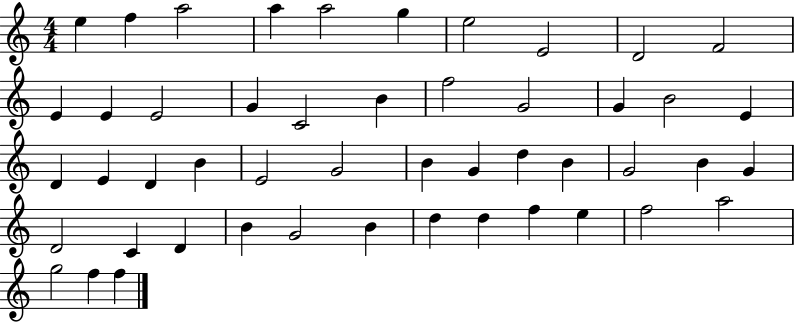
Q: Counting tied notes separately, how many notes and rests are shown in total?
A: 49